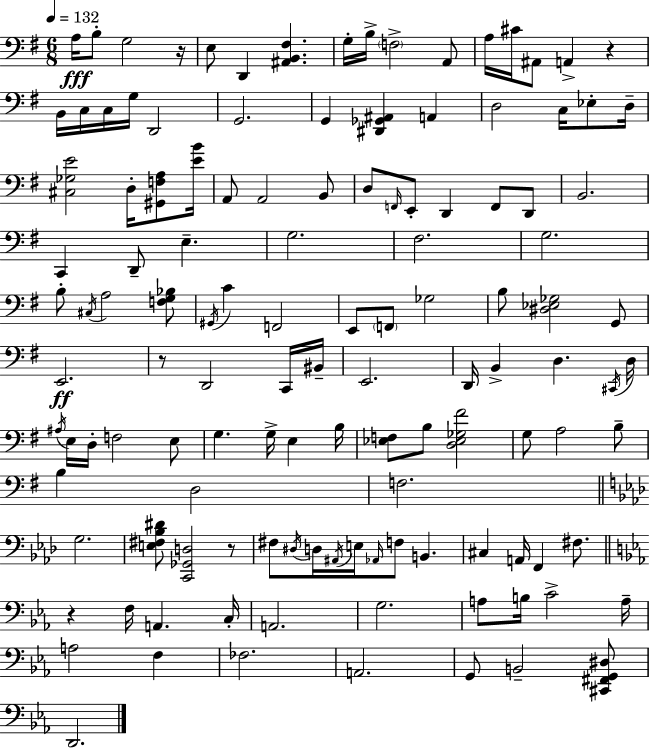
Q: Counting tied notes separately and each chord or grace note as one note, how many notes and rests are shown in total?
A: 125